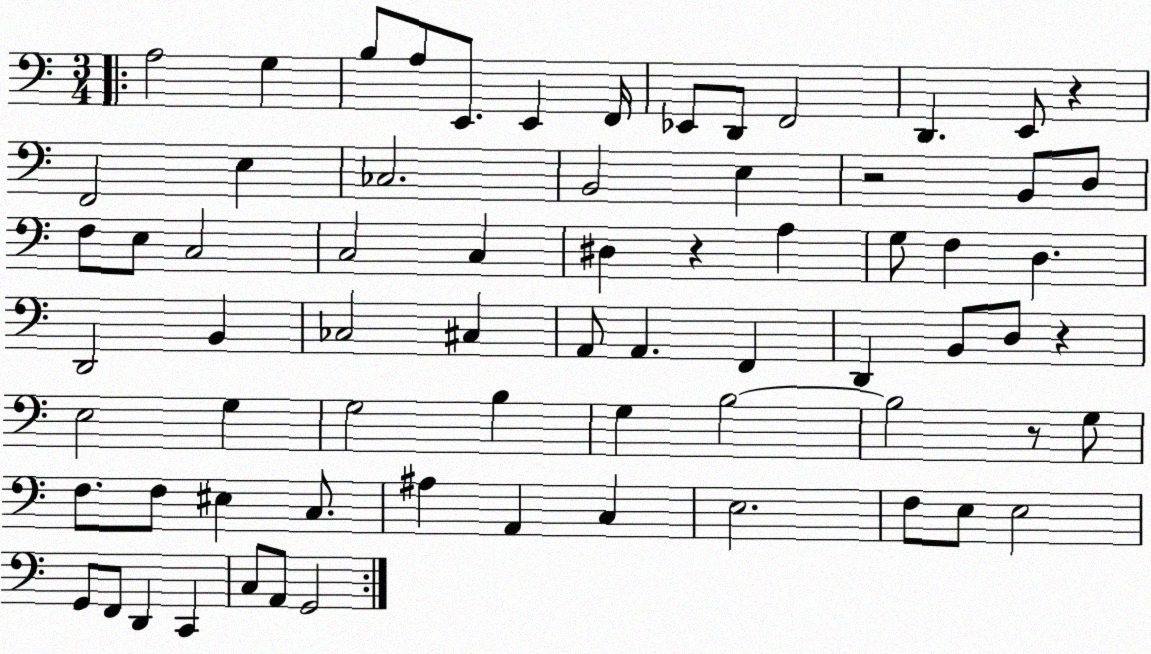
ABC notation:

X:1
T:
M:3/4
L:1/8
K:C clef=bass
|: A,4 G,2 | B, A, E,,3/2 E,,2 F,,/2 | _E,, D,, F,,4 | D,,3 E,, z2 |
F,,4 E,2 | _C,6 | B,,4 E,2 | z4 B,, D, |
F, E, C,4 | C,4 C,2 | ^D,2 z2 A,2 | G, F,2 D,3 |
D,,4 B,,2 | _C,4 ^C,2 | A,, A,,3 F,,2 | D,,2 B,, D, z2 |
E,4 G,2 | G,4 B,2 | G,2 B,4- | B,4 z G, |
F,3/2 F, ^E,2 C,3/2 | ^A,2 =A,,2 C,2 | E,6 | F, E, E,4 |
G,, F,, D,,2 C,,2 | C, A,, G,,4 :|